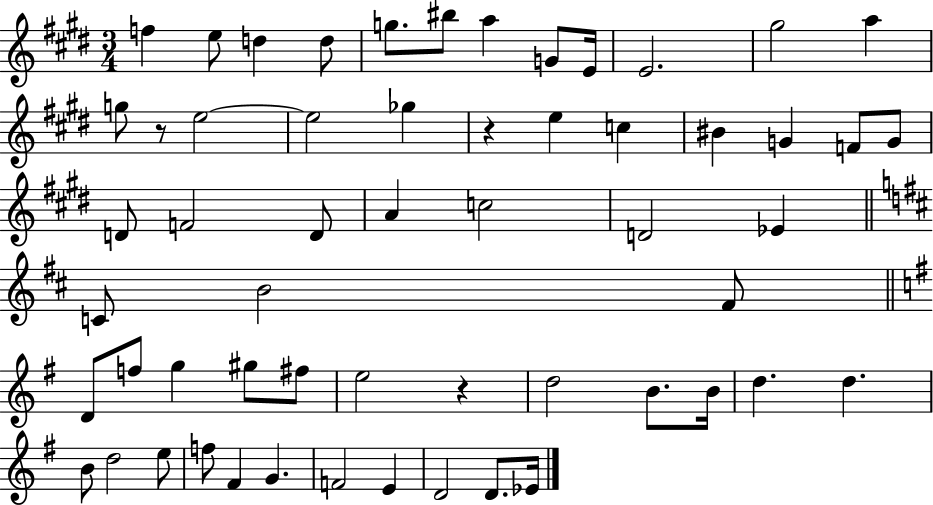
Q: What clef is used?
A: treble